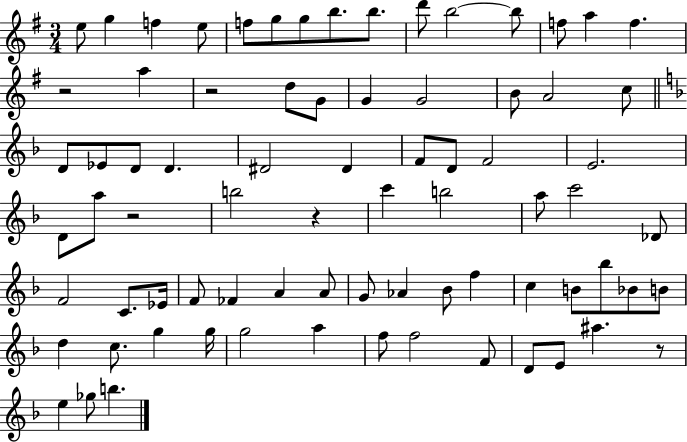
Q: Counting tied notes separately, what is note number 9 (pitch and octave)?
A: B5